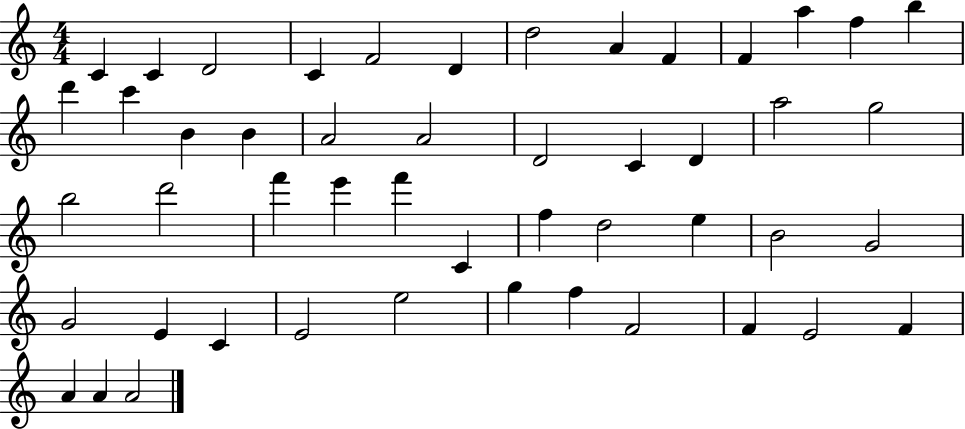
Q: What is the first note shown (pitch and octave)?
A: C4